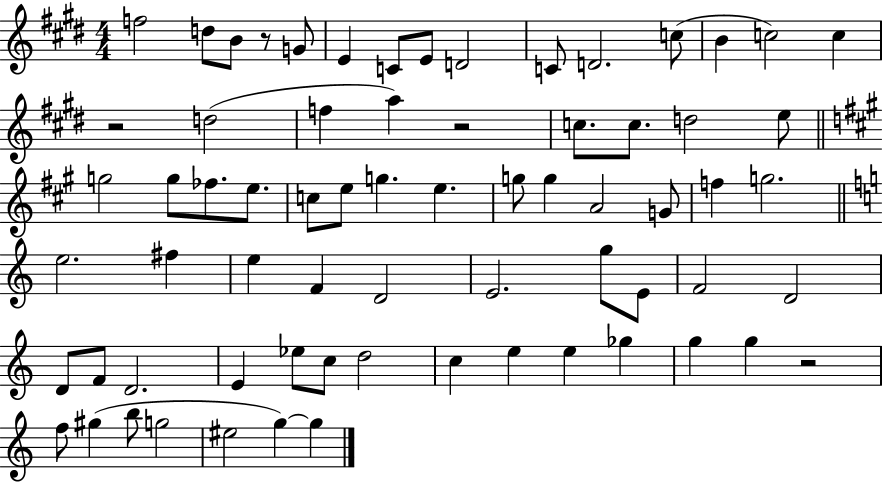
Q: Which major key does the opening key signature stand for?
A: E major